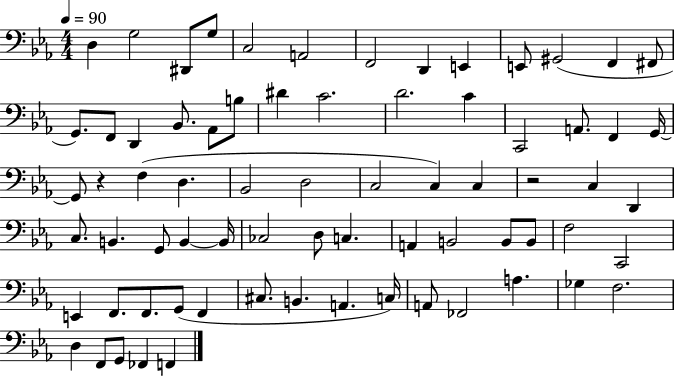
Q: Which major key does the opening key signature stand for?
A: Eb major